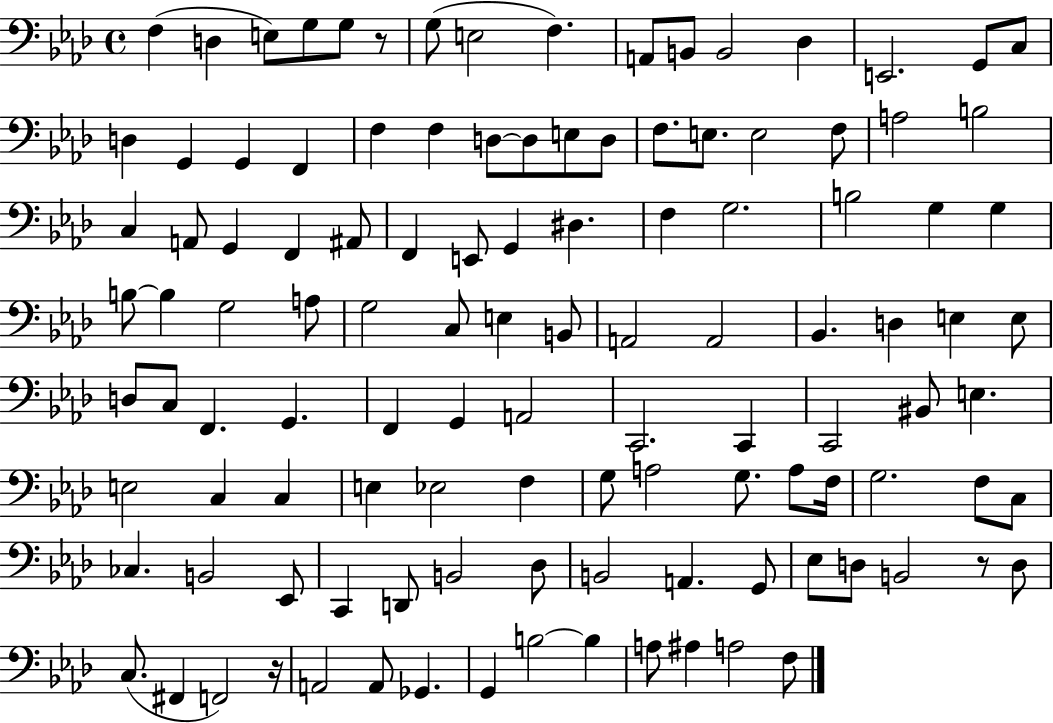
F3/q D3/q E3/e G3/e G3/e R/e G3/e E3/h F3/q. A2/e B2/e B2/h Db3/q E2/h. G2/e C3/e D3/q G2/q G2/q F2/q F3/q F3/q D3/e D3/e E3/e D3/e F3/e. E3/e. E3/h F3/e A3/h B3/h C3/q A2/e G2/q F2/q A#2/e F2/q E2/e G2/q D#3/q. F3/q G3/h. B3/h G3/q G3/q B3/e B3/q G3/h A3/e G3/h C3/e E3/q B2/e A2/h A2/h Bb2/q. D3/q E3/q E3/e D3/e C3/e F2/q. G2/q. F2/q G2/q A2/h C2/h. C2/q C2/h B#2/e E3/q. E3/h C3/q C3/q E3/q Eb3/h F3/q G3/e A3/h G3/e. A3/e F3/s G3/h. F3/e C3/e Cb3/q. B2/h Eb2/e C2/q D2/e B2/h Db3/e B2/h A2/q. G2/e Eb3/e D3/e B2/h R/e D3/e C3/e. F#2/q F2/h R/s A2/h A2/e Gb2/q. G2/q B3/h B3/q A3/e A#3/q A3/h F3/e